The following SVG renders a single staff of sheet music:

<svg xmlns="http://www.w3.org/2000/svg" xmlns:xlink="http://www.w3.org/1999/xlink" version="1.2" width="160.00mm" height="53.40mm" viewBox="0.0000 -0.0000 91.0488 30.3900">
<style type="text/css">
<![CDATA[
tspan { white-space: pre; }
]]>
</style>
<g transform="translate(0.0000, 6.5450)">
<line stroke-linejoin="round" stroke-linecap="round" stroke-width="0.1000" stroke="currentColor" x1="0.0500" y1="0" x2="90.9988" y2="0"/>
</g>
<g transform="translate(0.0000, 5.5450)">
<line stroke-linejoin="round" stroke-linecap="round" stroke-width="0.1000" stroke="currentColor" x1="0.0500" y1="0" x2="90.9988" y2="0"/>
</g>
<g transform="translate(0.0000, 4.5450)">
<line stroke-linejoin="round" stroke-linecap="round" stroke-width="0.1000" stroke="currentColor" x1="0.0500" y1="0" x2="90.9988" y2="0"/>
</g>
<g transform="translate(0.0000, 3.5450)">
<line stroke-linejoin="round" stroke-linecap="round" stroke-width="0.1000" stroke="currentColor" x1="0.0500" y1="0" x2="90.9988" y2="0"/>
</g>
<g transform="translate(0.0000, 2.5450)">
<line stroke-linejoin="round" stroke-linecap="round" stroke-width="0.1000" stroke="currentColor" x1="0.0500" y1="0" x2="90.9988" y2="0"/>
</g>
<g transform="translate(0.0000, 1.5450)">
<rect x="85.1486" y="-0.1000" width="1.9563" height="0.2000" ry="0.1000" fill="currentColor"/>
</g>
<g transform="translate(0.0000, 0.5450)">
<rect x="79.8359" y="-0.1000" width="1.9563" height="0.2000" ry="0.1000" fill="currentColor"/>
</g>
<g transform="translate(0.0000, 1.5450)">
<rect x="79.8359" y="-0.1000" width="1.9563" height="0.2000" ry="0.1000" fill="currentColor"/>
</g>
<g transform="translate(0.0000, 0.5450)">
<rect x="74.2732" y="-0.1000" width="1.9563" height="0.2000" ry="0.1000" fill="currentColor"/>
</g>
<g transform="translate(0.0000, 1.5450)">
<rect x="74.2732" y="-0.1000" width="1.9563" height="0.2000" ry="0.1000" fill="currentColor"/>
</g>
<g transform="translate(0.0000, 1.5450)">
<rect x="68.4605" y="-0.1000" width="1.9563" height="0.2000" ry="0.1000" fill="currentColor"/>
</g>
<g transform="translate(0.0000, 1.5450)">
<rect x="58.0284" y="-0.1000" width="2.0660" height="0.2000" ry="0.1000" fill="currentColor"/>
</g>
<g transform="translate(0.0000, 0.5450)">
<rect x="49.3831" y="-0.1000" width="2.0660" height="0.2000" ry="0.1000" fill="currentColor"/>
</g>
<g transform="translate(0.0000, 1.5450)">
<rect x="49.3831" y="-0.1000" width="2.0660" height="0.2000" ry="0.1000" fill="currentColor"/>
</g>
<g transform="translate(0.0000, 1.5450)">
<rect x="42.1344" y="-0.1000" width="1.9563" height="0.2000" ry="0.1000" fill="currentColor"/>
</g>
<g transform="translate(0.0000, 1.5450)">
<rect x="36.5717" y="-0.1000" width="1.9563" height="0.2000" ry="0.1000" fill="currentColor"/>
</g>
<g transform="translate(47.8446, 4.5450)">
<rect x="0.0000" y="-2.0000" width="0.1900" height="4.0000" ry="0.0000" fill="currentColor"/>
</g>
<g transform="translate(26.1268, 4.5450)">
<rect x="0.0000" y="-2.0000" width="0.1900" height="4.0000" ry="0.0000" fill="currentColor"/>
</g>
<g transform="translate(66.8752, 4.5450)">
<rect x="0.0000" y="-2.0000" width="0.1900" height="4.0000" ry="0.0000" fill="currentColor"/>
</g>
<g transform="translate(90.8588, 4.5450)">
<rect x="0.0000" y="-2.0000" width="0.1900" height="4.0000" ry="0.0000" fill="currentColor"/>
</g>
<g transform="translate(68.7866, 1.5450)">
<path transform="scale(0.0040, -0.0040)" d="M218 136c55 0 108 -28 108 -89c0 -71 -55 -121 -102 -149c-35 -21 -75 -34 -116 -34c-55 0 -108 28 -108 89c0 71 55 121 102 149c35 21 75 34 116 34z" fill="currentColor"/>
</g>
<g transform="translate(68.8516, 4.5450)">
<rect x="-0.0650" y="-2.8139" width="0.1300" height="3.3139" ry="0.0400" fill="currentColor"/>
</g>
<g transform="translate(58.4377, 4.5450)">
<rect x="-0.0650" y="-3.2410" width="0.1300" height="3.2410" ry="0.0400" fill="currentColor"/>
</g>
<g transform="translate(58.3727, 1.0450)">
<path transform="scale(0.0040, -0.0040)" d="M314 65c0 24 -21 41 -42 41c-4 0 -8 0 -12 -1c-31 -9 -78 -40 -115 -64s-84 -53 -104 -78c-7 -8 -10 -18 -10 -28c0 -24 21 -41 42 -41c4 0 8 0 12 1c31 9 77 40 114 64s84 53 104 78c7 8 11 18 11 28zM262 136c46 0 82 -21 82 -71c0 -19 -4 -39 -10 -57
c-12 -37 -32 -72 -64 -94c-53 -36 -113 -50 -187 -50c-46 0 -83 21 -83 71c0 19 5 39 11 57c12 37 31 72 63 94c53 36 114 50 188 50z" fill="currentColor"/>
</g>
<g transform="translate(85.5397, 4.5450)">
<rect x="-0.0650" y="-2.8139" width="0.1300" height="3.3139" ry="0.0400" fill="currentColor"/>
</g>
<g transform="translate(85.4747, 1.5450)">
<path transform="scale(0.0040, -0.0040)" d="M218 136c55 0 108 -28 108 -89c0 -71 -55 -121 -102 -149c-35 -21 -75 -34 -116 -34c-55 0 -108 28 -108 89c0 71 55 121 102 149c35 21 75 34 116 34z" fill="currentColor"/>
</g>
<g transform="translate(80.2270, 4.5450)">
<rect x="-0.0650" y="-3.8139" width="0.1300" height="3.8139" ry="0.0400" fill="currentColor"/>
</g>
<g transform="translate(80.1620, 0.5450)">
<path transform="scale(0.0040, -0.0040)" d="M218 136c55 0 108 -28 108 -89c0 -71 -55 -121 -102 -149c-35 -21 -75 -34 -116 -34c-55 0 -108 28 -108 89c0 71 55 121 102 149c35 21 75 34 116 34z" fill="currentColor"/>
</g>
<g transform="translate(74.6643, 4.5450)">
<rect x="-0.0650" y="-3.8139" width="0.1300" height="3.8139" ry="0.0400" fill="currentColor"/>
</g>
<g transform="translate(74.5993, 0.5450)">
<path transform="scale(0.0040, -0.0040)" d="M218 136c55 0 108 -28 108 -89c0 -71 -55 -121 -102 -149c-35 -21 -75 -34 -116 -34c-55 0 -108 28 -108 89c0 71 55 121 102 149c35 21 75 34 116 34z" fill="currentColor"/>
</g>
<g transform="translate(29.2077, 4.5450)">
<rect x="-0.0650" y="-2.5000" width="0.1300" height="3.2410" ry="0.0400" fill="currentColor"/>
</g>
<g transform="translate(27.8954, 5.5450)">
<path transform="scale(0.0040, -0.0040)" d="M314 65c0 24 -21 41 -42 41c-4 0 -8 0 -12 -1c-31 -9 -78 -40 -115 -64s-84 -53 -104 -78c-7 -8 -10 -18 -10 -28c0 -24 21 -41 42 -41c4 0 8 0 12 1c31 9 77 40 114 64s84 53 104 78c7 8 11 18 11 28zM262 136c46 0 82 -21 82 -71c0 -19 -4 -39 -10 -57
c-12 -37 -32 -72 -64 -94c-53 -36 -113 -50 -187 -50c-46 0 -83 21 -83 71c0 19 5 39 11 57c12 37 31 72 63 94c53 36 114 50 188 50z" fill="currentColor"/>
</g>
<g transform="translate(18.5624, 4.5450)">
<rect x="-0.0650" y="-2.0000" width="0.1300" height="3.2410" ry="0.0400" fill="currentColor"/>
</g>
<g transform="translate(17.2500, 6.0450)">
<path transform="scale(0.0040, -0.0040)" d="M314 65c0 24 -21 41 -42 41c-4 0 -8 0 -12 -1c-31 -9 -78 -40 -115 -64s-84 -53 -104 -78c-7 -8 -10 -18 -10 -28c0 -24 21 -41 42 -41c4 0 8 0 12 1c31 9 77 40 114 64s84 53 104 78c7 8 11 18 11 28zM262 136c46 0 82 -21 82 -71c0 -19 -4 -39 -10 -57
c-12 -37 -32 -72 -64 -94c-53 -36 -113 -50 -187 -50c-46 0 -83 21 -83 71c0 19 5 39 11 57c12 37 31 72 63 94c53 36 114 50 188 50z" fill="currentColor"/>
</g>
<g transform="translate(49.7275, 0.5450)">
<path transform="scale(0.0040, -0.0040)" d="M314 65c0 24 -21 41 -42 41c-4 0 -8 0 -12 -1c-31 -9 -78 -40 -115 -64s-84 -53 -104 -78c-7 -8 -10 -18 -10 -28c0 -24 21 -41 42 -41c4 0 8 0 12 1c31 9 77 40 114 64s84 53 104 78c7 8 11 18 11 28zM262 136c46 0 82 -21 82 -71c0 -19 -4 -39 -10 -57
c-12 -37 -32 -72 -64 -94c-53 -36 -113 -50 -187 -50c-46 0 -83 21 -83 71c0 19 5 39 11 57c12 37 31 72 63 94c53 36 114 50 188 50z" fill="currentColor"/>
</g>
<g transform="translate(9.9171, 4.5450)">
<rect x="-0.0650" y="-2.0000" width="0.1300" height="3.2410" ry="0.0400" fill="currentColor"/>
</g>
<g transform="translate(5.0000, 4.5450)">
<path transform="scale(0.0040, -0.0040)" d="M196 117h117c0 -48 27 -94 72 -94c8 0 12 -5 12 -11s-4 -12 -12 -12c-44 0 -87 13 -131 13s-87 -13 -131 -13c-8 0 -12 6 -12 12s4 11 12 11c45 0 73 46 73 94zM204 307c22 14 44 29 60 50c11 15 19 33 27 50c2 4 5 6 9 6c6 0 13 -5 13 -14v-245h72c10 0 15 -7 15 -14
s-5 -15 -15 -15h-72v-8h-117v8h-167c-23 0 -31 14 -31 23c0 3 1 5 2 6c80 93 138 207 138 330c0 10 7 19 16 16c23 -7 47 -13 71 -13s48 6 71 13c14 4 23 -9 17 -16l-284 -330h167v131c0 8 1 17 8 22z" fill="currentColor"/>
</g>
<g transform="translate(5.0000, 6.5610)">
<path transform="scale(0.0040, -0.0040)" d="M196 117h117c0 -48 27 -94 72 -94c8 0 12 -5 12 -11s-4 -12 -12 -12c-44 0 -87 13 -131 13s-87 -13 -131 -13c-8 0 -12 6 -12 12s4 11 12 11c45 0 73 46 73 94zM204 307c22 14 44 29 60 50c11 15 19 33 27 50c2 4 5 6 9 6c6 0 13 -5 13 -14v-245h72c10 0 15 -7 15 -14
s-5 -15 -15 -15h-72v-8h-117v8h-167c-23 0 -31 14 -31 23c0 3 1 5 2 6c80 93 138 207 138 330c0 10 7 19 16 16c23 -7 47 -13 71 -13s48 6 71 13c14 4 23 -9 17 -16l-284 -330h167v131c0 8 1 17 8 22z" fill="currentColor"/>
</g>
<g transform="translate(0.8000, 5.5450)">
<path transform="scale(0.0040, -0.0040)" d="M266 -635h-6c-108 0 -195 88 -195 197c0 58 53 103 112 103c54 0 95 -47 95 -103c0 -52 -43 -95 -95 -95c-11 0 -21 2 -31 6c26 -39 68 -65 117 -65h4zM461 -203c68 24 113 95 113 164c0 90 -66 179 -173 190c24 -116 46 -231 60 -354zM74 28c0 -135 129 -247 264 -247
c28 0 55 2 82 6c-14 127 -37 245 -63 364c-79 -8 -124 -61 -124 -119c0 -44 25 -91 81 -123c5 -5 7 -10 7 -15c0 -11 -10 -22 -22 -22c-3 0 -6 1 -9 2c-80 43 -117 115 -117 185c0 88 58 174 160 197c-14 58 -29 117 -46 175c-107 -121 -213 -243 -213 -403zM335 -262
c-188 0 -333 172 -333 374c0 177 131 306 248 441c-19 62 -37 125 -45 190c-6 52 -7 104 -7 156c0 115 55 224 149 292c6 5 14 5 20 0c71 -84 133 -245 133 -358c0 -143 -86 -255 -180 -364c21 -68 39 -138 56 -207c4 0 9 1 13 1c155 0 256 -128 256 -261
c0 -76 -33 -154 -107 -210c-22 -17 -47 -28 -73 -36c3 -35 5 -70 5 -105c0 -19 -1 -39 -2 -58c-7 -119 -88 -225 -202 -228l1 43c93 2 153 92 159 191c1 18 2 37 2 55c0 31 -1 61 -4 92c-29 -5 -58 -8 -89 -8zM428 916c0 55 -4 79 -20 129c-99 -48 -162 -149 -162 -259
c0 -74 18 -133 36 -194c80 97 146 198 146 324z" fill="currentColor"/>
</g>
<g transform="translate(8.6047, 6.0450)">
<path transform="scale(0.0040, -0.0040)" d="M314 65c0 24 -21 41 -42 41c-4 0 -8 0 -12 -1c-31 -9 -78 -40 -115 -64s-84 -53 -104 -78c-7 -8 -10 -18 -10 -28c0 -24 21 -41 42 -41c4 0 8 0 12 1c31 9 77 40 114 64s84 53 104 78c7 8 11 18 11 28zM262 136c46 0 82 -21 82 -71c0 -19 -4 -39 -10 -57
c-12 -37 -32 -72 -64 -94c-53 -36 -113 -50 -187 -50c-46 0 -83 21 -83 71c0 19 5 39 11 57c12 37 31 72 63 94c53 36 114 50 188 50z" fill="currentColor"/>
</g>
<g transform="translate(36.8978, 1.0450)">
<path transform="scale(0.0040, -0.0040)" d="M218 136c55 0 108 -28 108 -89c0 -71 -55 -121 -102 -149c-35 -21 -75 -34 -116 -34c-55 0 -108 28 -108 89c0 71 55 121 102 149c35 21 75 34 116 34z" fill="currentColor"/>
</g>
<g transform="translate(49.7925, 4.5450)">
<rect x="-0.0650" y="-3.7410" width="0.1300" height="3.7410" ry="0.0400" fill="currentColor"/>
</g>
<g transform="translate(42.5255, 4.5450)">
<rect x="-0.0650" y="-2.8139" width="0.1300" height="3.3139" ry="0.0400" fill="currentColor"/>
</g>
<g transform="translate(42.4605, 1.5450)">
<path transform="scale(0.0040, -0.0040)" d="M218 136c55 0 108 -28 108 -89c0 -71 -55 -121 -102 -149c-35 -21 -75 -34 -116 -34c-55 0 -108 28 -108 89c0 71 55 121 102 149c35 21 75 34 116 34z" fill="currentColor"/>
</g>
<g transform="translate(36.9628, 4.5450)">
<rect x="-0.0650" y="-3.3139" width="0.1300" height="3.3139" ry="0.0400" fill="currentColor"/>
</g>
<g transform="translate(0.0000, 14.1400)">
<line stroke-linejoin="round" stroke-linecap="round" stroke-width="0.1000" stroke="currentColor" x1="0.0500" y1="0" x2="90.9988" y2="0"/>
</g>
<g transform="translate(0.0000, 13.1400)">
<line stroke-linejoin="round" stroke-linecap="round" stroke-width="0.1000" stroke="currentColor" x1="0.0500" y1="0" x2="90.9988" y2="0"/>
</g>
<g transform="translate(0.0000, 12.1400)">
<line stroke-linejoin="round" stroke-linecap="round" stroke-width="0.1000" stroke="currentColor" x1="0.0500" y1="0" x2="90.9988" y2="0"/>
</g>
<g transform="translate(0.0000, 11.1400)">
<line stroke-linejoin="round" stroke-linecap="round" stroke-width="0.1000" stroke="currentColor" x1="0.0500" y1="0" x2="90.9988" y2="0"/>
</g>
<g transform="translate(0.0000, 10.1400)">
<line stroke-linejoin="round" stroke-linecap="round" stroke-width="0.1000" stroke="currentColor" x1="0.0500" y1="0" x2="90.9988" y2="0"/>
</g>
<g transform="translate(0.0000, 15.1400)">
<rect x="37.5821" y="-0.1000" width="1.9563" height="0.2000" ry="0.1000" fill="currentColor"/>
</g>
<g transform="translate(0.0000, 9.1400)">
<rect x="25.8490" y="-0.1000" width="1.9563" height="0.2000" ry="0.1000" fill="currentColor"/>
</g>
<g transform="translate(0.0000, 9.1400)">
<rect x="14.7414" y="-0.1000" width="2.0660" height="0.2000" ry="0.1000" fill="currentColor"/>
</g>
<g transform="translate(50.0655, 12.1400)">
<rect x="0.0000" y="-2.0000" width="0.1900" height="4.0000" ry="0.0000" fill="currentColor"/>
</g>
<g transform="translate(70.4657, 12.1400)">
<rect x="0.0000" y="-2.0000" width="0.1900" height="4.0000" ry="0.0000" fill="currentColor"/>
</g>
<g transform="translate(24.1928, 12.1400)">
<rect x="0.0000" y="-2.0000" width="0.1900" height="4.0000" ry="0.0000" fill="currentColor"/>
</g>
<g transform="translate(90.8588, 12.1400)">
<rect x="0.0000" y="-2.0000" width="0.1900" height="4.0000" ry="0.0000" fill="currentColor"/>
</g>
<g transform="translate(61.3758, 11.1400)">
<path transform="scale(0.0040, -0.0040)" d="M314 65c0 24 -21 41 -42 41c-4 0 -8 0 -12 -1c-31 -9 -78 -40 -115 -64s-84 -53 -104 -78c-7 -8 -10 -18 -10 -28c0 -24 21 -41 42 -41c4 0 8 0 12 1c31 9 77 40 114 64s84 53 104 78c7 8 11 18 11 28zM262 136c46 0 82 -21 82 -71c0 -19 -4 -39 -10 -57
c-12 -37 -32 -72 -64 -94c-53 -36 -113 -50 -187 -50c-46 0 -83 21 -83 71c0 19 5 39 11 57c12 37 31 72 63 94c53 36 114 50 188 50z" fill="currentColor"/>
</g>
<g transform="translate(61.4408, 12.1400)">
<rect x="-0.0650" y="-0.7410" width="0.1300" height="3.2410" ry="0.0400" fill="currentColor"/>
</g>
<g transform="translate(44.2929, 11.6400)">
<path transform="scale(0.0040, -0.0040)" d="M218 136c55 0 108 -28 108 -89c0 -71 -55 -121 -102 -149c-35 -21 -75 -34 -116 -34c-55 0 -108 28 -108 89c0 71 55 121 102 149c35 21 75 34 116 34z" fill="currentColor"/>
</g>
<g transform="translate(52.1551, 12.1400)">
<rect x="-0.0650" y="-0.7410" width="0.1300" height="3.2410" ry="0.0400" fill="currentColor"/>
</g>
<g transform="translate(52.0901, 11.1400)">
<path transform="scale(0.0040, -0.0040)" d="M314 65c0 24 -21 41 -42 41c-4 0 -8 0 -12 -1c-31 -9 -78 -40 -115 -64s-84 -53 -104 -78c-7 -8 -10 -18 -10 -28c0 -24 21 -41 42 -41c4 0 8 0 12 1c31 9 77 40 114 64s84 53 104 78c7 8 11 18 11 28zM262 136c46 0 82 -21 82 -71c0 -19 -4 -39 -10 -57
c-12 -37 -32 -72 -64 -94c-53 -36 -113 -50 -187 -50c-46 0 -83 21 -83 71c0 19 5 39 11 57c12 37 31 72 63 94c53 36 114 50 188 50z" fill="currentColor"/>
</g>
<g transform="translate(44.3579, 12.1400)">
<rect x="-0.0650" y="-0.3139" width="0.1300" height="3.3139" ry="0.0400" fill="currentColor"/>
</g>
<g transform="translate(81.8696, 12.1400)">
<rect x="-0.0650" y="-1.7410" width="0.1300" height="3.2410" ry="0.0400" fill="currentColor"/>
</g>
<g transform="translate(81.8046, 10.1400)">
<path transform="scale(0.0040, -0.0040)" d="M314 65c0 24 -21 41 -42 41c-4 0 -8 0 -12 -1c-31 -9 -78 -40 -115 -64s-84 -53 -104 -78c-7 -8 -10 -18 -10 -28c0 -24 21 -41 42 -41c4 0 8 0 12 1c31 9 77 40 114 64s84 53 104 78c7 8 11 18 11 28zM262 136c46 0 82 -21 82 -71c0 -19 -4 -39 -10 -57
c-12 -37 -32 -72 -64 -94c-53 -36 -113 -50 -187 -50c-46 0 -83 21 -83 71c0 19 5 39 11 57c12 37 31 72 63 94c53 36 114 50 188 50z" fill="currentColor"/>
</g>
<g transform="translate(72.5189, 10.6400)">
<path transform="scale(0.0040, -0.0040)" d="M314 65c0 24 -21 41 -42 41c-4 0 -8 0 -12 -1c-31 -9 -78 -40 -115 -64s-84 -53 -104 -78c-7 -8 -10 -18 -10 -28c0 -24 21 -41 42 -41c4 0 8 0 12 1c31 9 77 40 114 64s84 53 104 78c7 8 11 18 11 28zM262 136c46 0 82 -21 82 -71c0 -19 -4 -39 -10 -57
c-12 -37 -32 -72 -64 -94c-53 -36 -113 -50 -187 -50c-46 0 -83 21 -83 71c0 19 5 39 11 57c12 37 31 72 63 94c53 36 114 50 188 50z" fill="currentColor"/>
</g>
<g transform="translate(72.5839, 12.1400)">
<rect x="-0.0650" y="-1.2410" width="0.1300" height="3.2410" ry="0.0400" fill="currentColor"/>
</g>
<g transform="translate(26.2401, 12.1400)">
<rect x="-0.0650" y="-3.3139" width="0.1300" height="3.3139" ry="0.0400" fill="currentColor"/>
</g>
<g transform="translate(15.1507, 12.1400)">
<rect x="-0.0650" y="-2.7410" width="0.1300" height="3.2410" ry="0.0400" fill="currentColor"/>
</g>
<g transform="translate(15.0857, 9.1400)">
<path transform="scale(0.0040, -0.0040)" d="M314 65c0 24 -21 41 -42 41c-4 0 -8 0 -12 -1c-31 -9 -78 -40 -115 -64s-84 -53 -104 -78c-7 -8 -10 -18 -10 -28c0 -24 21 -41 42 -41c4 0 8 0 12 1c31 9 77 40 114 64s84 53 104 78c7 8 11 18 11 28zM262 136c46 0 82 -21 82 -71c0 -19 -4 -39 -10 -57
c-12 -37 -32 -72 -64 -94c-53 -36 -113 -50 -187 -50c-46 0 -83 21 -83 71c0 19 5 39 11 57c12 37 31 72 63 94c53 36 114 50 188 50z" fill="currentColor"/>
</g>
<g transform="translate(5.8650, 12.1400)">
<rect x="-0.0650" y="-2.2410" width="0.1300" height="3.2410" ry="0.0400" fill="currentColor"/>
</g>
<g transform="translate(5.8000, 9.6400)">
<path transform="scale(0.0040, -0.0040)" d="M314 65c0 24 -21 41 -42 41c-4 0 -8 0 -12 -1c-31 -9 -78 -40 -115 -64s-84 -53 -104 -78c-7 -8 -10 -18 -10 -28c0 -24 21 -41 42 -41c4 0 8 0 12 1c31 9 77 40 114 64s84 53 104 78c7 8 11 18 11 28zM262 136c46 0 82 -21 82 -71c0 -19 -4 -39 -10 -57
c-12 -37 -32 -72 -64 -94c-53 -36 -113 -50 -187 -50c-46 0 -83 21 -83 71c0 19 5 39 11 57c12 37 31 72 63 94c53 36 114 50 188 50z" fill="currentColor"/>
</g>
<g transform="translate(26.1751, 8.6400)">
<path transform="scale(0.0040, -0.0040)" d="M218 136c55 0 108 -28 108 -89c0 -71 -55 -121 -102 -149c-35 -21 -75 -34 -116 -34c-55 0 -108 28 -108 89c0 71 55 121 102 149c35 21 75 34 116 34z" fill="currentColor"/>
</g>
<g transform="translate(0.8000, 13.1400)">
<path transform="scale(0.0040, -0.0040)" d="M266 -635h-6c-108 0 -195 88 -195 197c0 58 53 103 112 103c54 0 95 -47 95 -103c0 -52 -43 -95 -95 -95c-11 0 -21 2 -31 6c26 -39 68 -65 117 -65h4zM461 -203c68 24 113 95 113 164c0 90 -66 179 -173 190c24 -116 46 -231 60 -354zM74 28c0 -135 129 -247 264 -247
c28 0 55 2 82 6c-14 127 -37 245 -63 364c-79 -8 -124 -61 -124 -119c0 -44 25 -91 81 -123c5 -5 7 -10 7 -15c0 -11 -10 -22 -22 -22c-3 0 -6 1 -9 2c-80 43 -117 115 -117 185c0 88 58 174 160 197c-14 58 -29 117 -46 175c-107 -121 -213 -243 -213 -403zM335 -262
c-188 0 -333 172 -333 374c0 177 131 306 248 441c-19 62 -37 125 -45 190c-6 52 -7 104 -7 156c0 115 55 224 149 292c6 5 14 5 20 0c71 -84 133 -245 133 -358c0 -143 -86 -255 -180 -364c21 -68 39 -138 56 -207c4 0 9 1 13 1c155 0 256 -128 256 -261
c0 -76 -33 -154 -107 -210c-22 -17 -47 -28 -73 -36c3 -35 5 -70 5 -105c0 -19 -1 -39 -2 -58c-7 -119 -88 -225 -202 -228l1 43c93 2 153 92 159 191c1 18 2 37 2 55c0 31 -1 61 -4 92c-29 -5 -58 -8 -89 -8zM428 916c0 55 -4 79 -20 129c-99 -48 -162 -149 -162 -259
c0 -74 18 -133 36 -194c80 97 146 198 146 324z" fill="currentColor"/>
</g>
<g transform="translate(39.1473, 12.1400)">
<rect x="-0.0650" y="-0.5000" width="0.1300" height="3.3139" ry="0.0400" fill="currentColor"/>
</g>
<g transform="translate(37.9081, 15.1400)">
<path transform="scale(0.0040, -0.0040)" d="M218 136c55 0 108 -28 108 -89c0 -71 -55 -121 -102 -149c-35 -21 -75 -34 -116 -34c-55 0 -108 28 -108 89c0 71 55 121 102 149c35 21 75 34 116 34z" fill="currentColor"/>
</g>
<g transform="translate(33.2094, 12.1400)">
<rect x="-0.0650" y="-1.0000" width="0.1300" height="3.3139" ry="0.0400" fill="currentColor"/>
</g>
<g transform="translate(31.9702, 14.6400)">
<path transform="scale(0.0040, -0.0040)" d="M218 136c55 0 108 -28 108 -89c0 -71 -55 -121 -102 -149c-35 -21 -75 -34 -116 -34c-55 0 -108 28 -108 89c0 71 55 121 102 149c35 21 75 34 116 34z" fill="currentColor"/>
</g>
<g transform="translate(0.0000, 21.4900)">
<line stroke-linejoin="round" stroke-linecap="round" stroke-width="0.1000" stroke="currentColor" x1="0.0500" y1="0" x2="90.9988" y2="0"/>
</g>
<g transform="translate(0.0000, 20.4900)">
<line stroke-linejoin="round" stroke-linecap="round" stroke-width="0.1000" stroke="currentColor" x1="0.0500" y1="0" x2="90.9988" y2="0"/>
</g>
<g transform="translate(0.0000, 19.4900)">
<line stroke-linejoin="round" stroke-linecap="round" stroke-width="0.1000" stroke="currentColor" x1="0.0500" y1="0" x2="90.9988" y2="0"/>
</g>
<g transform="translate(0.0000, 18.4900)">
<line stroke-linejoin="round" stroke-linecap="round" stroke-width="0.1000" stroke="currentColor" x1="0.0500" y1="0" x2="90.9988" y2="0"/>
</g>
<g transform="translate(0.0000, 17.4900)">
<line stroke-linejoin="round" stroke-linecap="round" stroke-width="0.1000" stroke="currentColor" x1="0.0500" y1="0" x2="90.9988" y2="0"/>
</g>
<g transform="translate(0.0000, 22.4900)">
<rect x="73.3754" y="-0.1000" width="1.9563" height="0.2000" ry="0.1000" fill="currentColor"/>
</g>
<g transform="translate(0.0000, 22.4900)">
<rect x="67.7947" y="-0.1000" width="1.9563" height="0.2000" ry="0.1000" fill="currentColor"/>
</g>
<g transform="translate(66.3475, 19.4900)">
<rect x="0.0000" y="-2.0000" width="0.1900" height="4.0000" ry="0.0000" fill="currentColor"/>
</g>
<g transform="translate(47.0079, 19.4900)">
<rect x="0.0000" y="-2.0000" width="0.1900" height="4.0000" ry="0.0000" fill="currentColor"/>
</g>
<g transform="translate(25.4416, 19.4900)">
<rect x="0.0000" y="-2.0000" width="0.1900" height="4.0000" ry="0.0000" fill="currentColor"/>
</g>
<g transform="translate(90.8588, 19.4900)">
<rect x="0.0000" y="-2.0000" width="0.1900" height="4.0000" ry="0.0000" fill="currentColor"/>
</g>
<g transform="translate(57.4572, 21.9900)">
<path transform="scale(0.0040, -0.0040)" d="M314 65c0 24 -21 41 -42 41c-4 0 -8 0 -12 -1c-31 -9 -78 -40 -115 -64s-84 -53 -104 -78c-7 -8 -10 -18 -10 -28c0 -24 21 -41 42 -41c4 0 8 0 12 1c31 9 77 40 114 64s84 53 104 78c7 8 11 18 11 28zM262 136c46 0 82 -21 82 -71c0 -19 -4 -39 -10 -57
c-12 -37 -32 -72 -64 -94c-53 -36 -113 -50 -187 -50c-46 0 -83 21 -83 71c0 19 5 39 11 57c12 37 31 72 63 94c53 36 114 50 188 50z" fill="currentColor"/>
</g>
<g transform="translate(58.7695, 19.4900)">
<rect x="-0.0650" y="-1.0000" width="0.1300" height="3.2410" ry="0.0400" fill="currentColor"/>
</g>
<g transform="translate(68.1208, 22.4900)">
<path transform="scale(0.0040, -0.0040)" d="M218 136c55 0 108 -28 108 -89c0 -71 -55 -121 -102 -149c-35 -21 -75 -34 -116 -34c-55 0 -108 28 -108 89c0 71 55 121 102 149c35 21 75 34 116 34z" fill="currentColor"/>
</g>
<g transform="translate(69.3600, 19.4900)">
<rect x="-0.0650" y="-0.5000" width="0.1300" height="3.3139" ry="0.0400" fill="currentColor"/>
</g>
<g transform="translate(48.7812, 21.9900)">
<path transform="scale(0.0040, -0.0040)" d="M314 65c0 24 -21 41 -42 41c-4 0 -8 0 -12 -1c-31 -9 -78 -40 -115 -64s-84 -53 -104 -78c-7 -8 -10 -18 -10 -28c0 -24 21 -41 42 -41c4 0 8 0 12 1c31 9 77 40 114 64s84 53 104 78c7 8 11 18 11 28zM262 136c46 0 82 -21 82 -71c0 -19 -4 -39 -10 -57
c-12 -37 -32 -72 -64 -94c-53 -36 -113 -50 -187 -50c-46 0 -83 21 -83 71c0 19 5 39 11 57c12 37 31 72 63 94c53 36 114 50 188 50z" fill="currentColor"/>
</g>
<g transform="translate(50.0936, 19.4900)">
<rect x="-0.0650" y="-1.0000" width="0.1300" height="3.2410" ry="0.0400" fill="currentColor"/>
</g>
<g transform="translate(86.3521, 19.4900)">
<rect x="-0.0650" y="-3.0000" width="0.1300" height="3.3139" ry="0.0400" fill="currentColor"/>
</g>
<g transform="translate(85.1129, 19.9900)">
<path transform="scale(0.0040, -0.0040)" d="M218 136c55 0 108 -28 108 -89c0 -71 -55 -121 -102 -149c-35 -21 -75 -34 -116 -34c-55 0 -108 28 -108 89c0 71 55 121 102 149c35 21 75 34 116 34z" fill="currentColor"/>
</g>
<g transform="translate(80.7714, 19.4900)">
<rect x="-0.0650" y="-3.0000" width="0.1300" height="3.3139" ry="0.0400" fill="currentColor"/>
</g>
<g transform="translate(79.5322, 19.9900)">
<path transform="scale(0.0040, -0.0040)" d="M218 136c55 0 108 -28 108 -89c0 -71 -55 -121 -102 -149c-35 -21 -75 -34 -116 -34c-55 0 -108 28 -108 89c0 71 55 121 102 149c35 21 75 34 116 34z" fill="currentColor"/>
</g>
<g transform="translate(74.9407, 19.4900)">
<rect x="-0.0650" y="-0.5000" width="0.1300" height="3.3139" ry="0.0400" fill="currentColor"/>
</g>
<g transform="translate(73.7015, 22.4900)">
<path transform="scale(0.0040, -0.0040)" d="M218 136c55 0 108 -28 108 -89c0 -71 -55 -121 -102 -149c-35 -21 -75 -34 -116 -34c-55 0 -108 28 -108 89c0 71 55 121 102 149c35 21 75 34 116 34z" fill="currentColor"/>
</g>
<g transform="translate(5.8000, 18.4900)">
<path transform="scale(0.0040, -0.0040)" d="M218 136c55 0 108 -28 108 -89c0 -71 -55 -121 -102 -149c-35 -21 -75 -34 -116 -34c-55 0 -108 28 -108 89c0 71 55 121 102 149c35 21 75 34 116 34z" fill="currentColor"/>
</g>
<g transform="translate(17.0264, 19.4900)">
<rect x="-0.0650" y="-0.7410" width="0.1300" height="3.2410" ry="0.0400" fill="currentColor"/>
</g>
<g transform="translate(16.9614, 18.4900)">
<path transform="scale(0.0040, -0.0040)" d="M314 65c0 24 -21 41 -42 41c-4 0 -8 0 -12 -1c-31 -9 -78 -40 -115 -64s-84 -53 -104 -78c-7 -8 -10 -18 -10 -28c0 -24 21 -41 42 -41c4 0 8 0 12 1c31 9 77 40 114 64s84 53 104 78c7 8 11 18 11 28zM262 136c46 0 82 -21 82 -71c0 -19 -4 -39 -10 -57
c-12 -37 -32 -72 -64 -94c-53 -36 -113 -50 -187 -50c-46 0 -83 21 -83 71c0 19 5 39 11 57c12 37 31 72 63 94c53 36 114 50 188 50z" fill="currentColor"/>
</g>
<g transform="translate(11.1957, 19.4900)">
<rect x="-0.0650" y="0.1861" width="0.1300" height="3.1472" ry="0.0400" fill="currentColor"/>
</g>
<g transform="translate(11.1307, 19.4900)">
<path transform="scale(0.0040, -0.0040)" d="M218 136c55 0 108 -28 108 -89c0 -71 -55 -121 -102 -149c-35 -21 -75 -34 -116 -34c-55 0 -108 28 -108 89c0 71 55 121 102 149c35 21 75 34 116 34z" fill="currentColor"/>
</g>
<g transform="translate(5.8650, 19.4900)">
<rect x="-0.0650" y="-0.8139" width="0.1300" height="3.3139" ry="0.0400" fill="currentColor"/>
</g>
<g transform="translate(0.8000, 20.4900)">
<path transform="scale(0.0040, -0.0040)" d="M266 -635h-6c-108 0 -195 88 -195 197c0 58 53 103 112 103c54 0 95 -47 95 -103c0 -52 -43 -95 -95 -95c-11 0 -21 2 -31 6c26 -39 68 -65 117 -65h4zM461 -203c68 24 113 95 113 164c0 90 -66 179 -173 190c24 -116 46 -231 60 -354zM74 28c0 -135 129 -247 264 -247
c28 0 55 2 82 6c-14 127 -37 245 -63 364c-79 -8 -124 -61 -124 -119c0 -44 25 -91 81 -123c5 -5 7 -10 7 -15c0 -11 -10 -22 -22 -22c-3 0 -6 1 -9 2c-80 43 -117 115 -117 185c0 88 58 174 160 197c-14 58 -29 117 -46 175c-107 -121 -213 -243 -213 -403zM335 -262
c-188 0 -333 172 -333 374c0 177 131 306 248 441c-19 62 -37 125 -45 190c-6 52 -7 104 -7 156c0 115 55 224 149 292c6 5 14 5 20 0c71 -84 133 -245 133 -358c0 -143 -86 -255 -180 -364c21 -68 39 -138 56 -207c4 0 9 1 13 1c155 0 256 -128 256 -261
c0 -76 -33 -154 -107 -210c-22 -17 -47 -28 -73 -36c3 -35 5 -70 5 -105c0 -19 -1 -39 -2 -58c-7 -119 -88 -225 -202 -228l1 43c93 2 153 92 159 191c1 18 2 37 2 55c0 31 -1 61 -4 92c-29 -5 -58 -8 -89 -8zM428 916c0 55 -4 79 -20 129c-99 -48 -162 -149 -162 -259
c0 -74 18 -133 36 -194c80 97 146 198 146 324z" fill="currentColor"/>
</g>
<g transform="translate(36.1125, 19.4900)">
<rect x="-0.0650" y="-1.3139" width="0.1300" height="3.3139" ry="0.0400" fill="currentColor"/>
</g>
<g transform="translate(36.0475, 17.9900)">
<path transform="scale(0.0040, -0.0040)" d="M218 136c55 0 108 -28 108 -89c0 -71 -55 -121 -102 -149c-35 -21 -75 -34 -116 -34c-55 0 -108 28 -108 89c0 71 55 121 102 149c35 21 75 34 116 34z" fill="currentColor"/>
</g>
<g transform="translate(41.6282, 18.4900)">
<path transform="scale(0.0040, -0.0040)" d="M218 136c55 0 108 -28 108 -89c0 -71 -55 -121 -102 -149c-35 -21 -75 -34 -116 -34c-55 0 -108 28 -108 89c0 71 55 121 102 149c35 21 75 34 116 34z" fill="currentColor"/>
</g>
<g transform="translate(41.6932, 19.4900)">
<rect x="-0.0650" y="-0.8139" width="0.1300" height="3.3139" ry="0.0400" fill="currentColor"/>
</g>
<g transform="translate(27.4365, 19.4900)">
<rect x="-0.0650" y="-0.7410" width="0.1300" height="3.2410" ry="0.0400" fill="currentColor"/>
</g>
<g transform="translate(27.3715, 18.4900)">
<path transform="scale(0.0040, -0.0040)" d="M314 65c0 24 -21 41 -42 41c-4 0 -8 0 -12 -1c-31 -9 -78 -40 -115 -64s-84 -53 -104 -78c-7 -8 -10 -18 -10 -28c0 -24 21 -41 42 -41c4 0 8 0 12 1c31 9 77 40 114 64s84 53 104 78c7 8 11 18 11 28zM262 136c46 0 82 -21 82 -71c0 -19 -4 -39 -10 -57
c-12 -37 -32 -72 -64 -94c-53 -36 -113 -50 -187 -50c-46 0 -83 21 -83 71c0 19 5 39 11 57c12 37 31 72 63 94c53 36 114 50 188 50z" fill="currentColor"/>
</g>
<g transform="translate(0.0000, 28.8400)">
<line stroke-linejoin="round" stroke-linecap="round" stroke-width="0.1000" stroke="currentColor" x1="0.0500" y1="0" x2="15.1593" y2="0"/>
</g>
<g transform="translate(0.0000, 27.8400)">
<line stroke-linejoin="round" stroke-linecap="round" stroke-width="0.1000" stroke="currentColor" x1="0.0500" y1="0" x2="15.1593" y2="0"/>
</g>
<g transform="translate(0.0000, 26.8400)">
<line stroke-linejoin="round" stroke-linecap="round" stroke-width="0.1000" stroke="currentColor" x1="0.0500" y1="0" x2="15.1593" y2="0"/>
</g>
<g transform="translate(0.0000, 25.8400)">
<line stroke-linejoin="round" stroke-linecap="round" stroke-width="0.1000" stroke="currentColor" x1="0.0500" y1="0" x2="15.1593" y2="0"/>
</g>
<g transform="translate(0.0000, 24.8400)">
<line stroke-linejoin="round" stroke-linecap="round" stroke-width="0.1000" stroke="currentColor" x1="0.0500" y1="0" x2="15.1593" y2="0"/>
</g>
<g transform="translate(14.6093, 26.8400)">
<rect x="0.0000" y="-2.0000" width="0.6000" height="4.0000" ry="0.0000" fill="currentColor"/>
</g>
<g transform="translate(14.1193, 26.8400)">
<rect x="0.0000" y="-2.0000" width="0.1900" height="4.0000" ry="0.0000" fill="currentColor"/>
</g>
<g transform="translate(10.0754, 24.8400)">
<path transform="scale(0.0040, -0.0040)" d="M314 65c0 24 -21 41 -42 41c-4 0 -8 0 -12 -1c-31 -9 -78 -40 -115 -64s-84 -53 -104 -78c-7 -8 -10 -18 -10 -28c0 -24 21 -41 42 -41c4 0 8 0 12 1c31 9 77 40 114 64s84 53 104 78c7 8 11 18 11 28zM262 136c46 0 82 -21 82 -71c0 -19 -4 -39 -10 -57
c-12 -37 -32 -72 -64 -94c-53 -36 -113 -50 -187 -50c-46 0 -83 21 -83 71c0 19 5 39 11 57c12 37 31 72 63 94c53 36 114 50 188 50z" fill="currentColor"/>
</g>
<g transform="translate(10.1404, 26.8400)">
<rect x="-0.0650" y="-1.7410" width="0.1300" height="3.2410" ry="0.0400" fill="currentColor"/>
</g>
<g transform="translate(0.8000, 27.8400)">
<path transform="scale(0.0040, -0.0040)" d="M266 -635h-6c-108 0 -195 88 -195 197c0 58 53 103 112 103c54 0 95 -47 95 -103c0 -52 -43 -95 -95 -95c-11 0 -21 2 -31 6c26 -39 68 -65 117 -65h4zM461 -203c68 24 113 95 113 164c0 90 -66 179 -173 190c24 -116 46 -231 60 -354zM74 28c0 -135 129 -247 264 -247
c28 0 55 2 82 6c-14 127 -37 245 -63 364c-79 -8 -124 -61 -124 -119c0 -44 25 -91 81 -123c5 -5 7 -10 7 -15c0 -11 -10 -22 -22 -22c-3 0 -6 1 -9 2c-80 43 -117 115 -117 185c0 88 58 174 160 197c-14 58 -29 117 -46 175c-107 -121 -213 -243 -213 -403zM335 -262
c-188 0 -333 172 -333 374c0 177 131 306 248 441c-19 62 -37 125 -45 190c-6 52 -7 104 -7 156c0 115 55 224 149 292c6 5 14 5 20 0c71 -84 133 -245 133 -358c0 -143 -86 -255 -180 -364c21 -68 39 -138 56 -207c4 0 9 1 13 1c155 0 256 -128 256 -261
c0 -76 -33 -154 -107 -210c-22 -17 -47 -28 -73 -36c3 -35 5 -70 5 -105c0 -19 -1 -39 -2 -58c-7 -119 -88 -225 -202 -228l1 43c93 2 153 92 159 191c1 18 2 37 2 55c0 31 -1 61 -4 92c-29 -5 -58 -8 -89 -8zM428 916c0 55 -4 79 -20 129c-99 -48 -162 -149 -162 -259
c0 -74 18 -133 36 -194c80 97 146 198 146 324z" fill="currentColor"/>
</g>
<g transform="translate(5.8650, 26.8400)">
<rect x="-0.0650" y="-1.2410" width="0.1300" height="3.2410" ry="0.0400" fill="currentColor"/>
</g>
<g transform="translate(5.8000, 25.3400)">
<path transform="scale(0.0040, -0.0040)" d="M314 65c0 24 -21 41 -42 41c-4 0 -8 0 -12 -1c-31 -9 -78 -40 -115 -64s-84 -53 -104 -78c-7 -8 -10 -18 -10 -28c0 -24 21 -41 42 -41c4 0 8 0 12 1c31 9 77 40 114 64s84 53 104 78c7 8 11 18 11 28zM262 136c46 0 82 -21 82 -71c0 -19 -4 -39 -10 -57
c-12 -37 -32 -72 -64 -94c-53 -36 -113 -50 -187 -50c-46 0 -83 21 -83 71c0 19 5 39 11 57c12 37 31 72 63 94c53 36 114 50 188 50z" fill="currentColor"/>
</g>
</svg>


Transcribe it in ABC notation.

X:1
T:
M:4/4
L:1/8
K:C
F4 F4 | G4 b2 a2 | c'4 b4 | a2 c'2 c'2 a2 |
g4 a4 | b2 D2 C2 c2 | d4 d4 | e4 f4 |
d2 B2 d4 | d4 e2 d2 | D4 D4 | C2 C2 A2 A2 |
e4 f4 |]